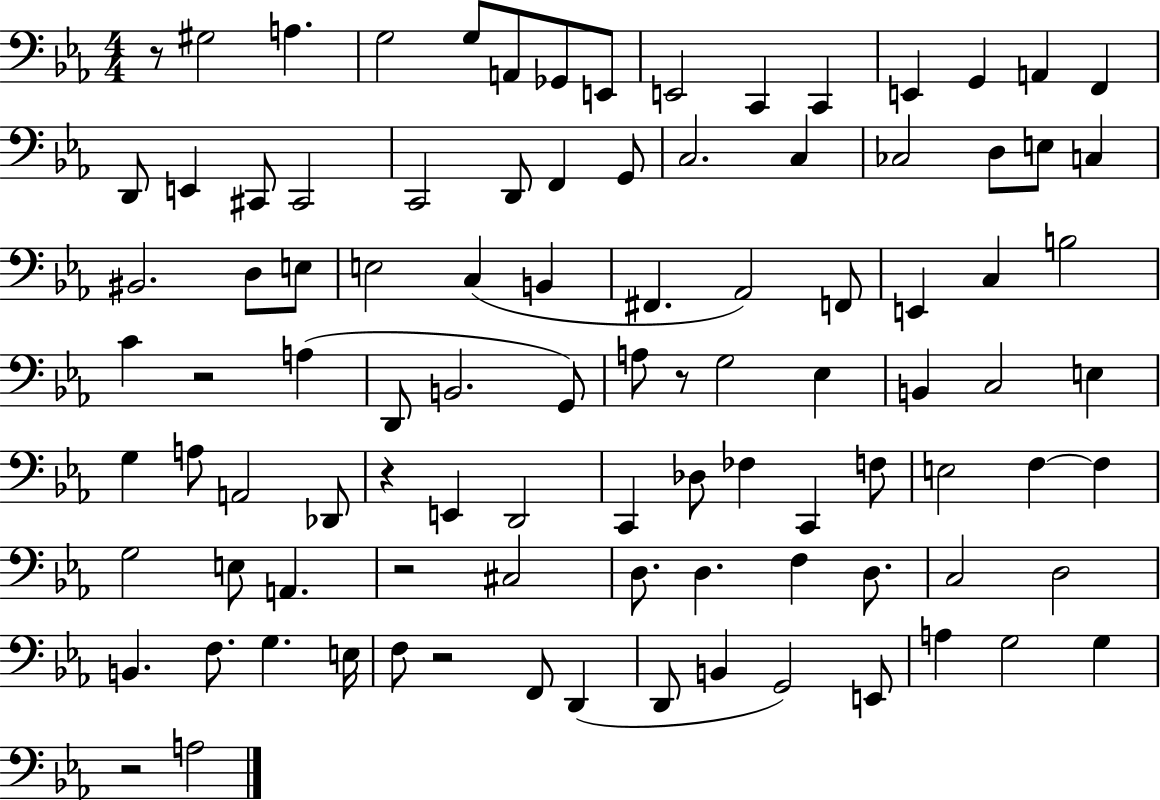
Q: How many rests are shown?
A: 7